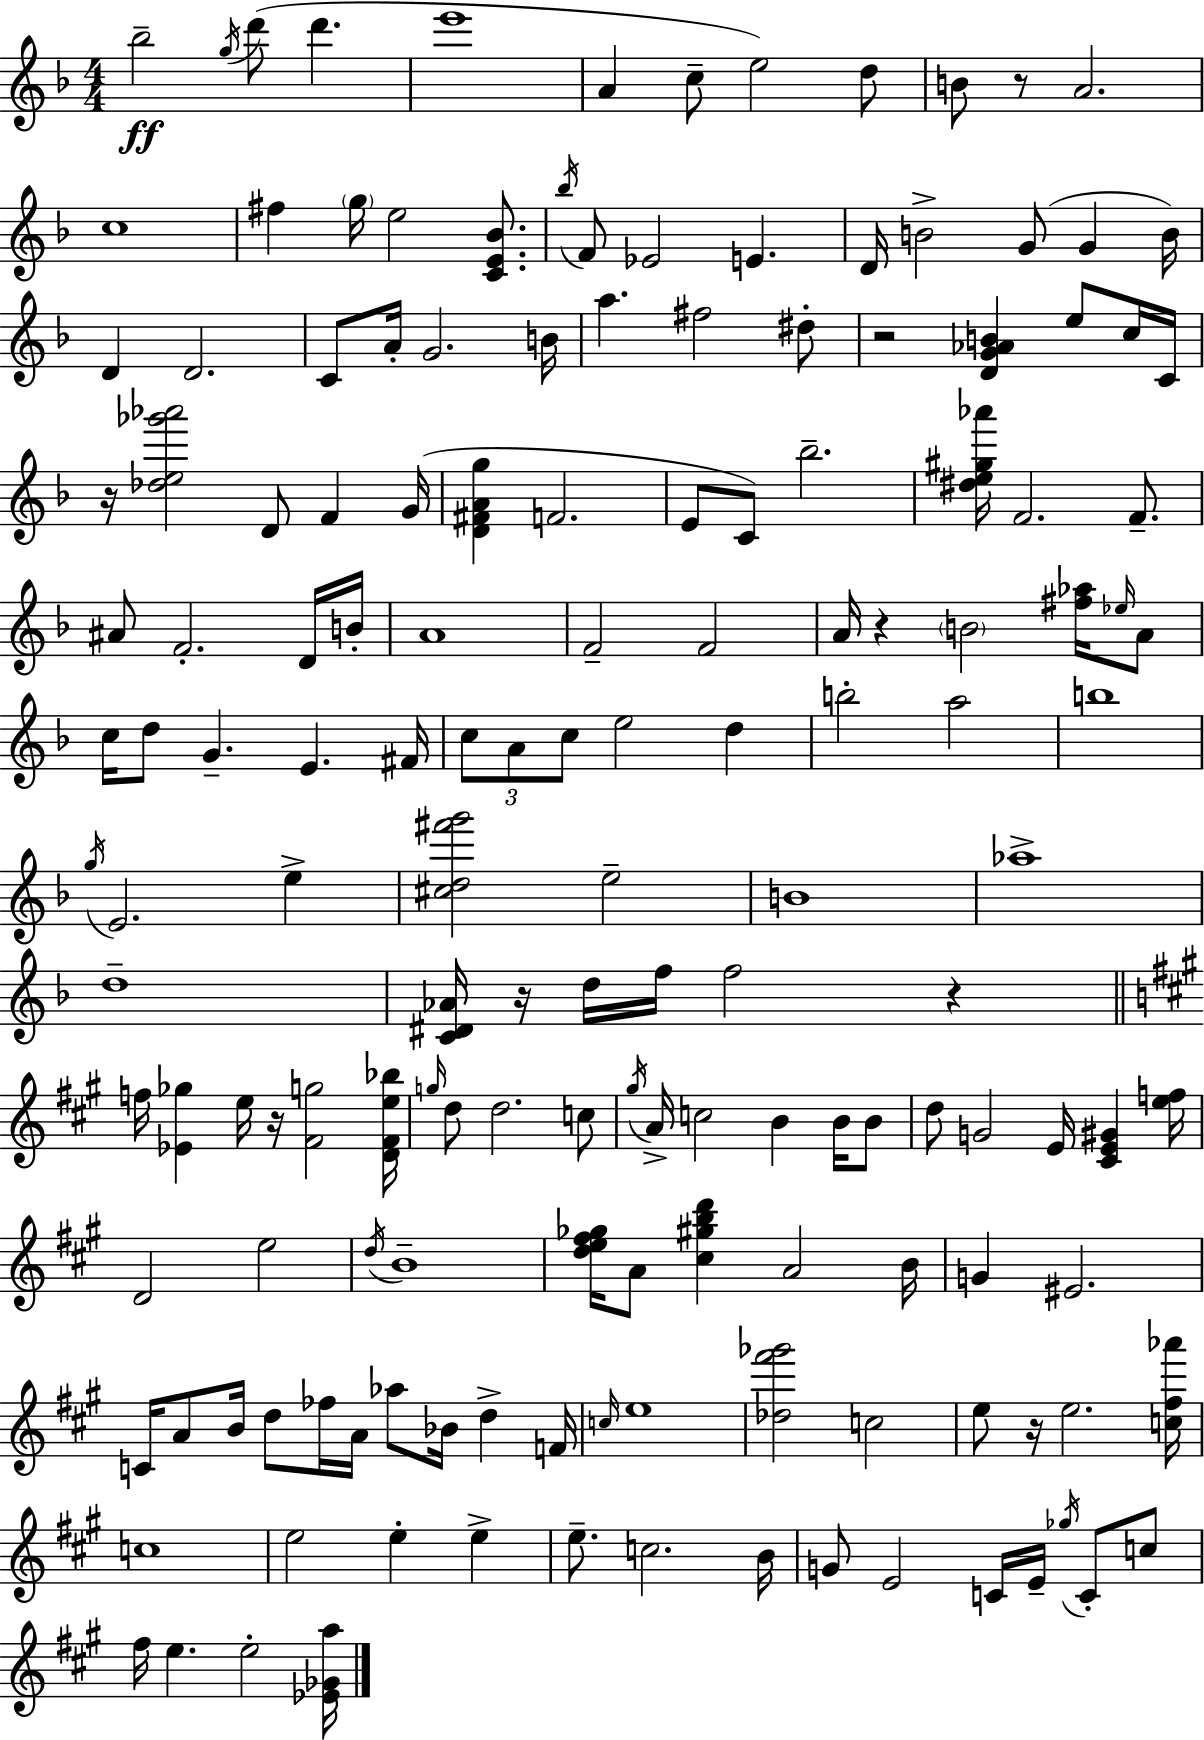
{
  \clef treble
  \numericTimeSignature
  \time 4/4
  \key d \minor
  bes''2--\ff \acciaccatura { g''16 } d'''8( d'''4. | e'''1 | a'4 c''8-- e''2) d''8 | b'8 r8 a'2. | \break c''1 | fis''4 \parenthesize g''16 e''2 <c' e' bes'>8. | \acciaccatura { bes''16 } f'8 ees'2 e'4. | d'16 b'2-> g'8( g'4 b'16) | \break d'4 d'2. | c'8 a'16-. g'2. b'16 | a''4. fis''2 dis''8-. | r2 <d' g' aes' b'>4 e''8 c''16 c'16 | \break r16 <des'' e'' ges''' aes'''>2 d'8 f'4 g'16( | <d' fis' a' g''>4 f'2. | e'8 c'8) bes''2.-- | <dis'' e'' gis'' aes'''>16 f'2. f'8.-- | \break ais'8 f'2.-. d'16 b'16-. | a'1 | f'2-- f'2 | a'16 r4 \parenthesize b'2 <fis'' aes''>16 \grace { ees''16 } a'8 | \break c''16 d''8 g'4.-- e'4. fis'16 | \tuplet 3/2 { c''8 a'8 c''8 } e''2 d''4 | b''2-. a''2 | b''1 | \break \acciaccatura { g''16 } e'2. e''4-> | <cis'' d'' fis''' g'''>2 e''2-- | b'1 | aes''1-> | \break d''1-- | <c' dis' aes'>16 r16 d''16 f''16 f''2 r4 | \bar "||" \break \key a \major f''16 <ees' ges''>4 e''16 r16 <fis' g''>2 <d' fis' e'' bes''>16 | \grace { g''16 } d''8 d''2. c''8 | \acciaccatura { gis''16 } a'16-> c''2 b'4 b'16 b'8 | d''8 g'2 e'16 <cis' e' gis'>4 <e'' f''>16 | \break d'2 e''2 | \acciaccatura { d''16 } b'1-- | <d'' e'' fis'' ges''>16 a'8 <cis'' gis'' b'' d'''>4 a'2 b'16 | g'4 eis'2. | \break c'16 a'8 b'16 d''8 fes''16 a'16 aes''8 bes'16 d''4-> f'16 | \grace { c''16 } e''1 | <des'' fis''' ges'''>2 c''2 | e''8 r16 e''2. <c'' fis'' aes'''>16 | \break c''1 | e''2 e''4-. e''4-> | e''8.-- c''2. b'16 | g'8 e'2 c'16 e'16-- \acciaccatura { ges''16 } c'8-. c''8 | \break fis''16 e''4. e''2-. <ees' ges' a''>16 | \bar "|."
}